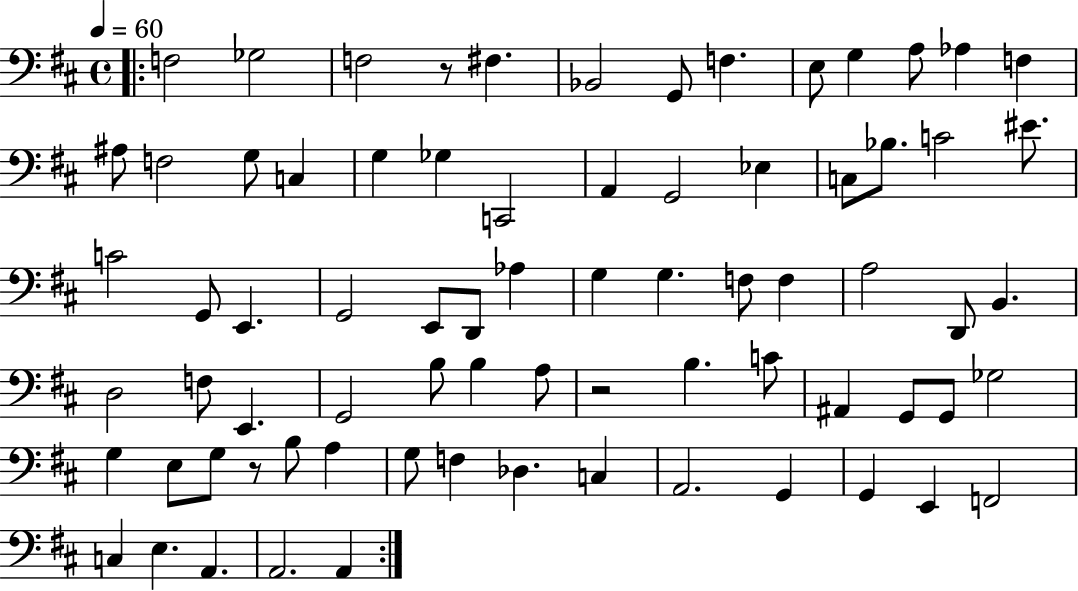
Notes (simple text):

F3/h Gb3/h F3/h R/e F#3/q. Bb2/h G2/e F3/q. E3/e G3/q A3/e Ab3/q F3/q A#3/e F3/h G3/e C3/q G3/q Gb3/q C2/h A2/q G2/h Eb3/q C3/e Bb3/e. C4/h E#4/e. C4/h G2/e E2/q. G2/h E2/e D2/e Ab3/q G3/q G3/q. F3/e F3/q A3/h D2/e B2/q. D3/h F3/e E2/q. G2/h B3/e B3/q A3/e R/h B3/q. C4/e A#2/q G2/e G2/e Gb3/h G3/q E3/e G3/e R/e B3/e A3/q G3/e F3/q Db3/q. C3/q A2/h. G2/q G2/q E2/q F2/h C3/q E3/q. A2/q. A2/h. A2/q